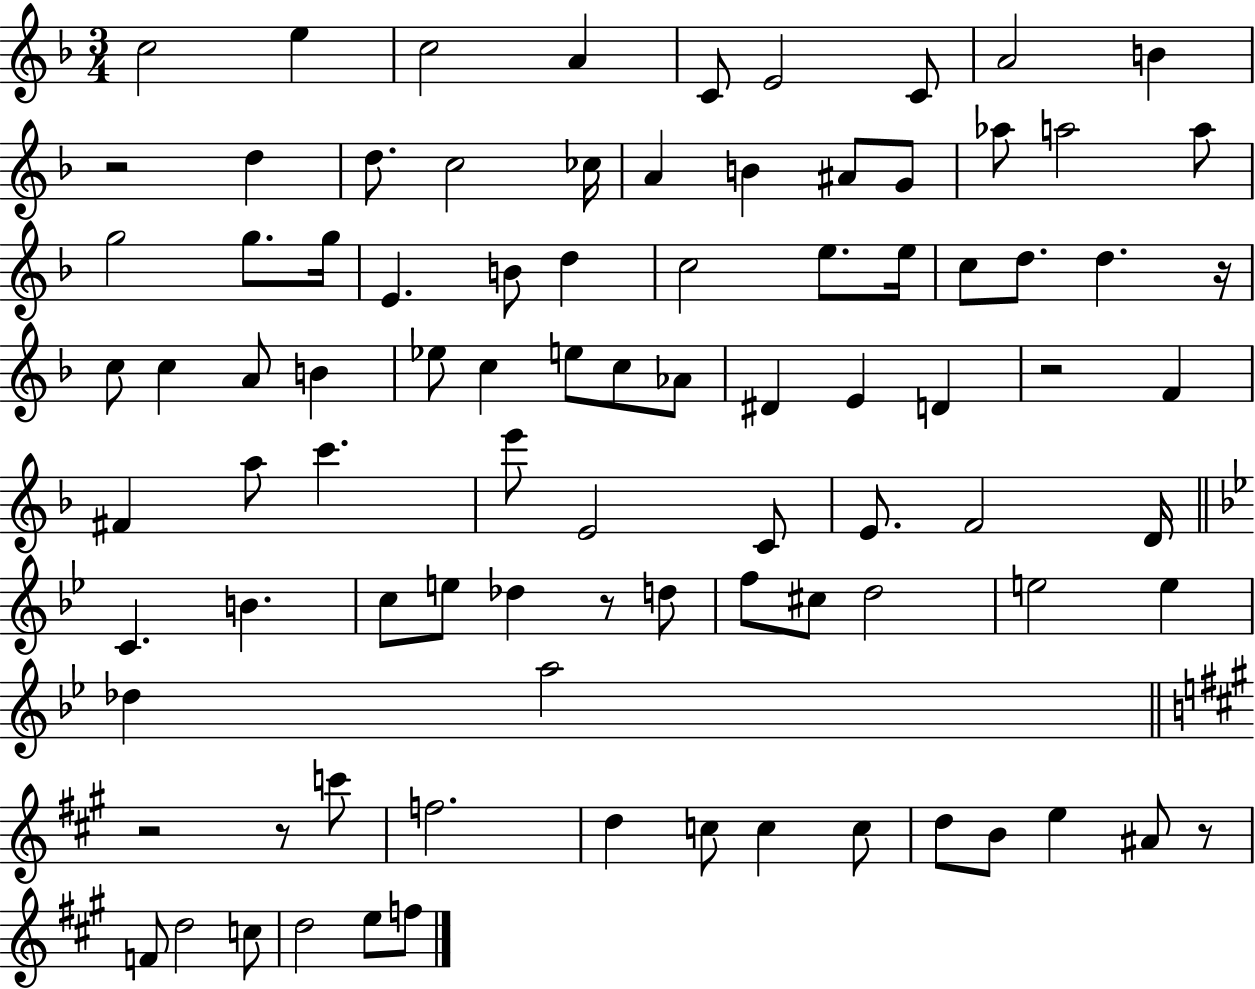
C5/h E5/q C5/h A4/q C4/e E4/h C4/e A4/h B4/q R/h D5/q D5/e. C5/h Cb5/s A4/q B4/q A#4/e G4/e Ab5/e A5/h A5/e G5/h G5/e. G5/s E4/q. B4/e D5/q C5/h E5/e. E5/s C5/e D5/e. D5/q. R/s C5/e C5/q A4/e B4/q Eb5/e C5/q E5/e C5/e Ab4/e D#4/q E4/q D4/q R/h F4/q F#4/q A5/e C6/q. E6/e E4/h C4/e E4/e. F4/h D4/s C4/q. B4/q. C5/e E5/e Db5/q R/e D5/e F5/e C#5/e D5/h E5/h E5/q Db5/q A5/h R/h R/e C6/e F5/h. D5/q C5/e C5/q C5/e D5/e B4/e E5/q A#4/e R/e F4/e D5/h C5/e D5/h E5/e F5/e